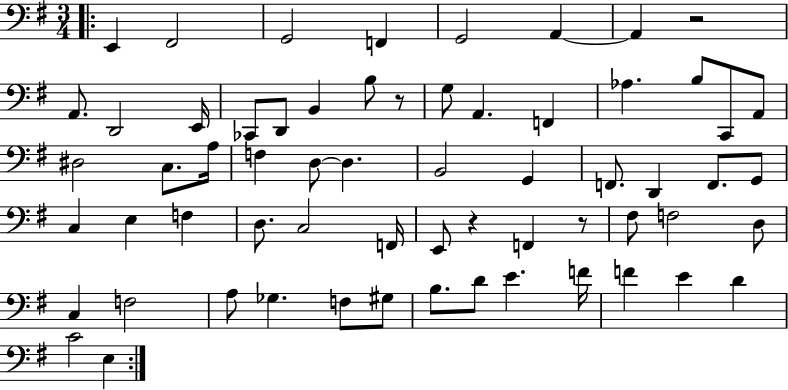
E2/q F#2/h G2/h F2/q G2/h A2/q A2/q R/h A2/e. D2/h E2/s Cb2/e D2/e B2/q B3/e R/e G3/e A2/q. F2/q Ab3/q. B3/e C2/e A2/e D#3/h C3/e. A3/s F3/q D3/e D3/q. B2/h G2/q F2/e. D2/q F2/e. G2/e C3/q E3/q F3/q D3/e. C3/h F2/s E2/e R/q F2/q R/e F#3/e F3/h D3/e C3/q F3/h A3/e Gb3/q. F3/e G#3/e B3/e. D4/e E4/q. F4/s F4/q E4/q D4/q C4/h E3/q